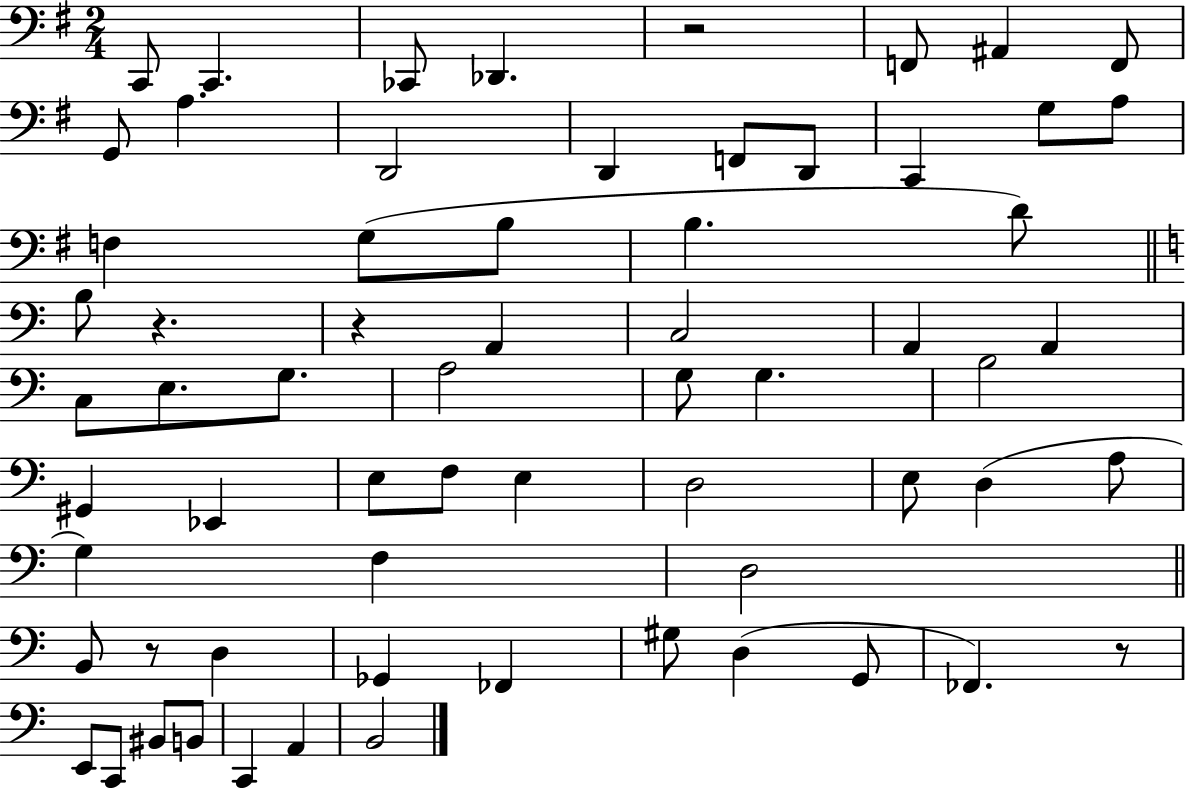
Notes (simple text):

C2/e C2/q. Cb2/e Db2/q. R/h F2/e A#2/q F2/e G2/e A3/q. D2/h D2/q F2/e D2/e C2/q G3/e A3/e F3/q G3/e B3/e B3/q. D4/e B3/e R/q. R/q A2/q C3/h A2/q A2/q C3/e E3/e. G3/e. A3/h G3/e G3/q. B3/h G#2/q Eb2/q E3/e F3/e E3/q D3/h E3/e D3/q A3/e G3/q F3/q D3/h B2/e R/e D3/q Gb2/q Fb2/q G#3/e D3/q G2/e Fb2/q. R/e E2/e C2/e B#2/e B2/e C2/q A2/q B2/h